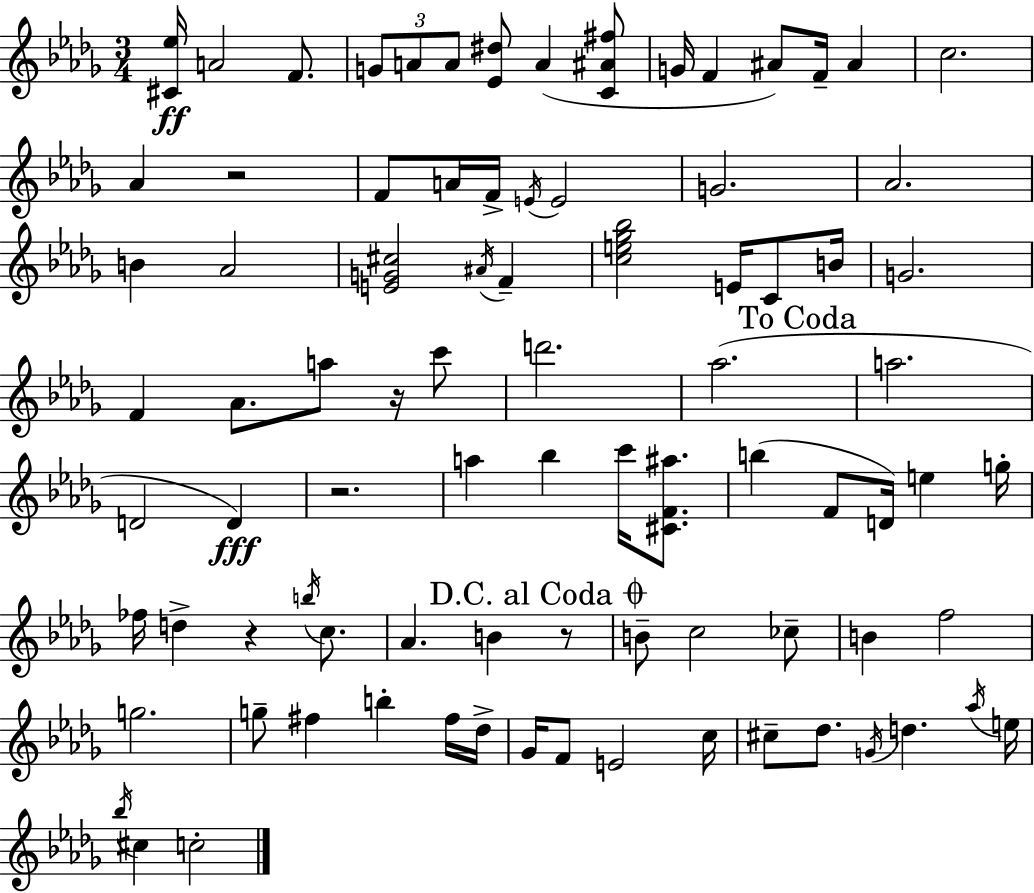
{
  \clef treble
  \numericTimeSignature
  \time 3/4
  \key bes \minor
  <cis' ees''>16\ff a'2 f'8. | \tuplet 3/2 { g'8 a'8 a'8 } <ees' dis''>8 a'4( <c' ais' fis''>8 | g'16 f'4 ais'8) f'16-- ais'4 | c''2. | \break aes'4 r2 | f'8 a'16 f'16-> \acciaccatura { e'16 } e'2 | g'2. | aes'2. | \break b'4 aes'2 | <e' g' cis''>2 \acciaccatura { ais'16 } f'4-- | <c'' e'' ges'' bes''>2 e'16 c'8 b'16 | g'2. | \break f'4 aes'8. a''8 r16 c'''8 | d'''2. | aes''2.( | \once \override Score.RehearsalMark.break-visibility = #begin-of-line-invisible \once \override Score.RehearsalMark.self-alignment-X = #RIGHT \mark "To Coda" a''2. | \break d'2 d'4\fff) | r2. | a''4 bes''4 c'''16 <cis' f' ais''>8. | b''4( f'8 d'16) e''4 g''16-. | \break fes''16 d''4-> r4 \acciaccatura { b''16 } c''8. | aes'4. b'4 r8 | \once \override Score.RehearsalMark.break-visibility = #begin-of-line-invisible \once \override Score.RehearsalMark.self-alignment-X = #RIGHT \mark "D.C. al Coda" <>^\markup { \musicglyph "scripts.coda" } b'8-- c''2 ces''8-- | b'4 f''2 | \break g''2. | g''8-- fis''4 b''4-. fis''16 des''16-> | ges'16 f'8 e'2 c''16 | cis''8-- des''8. \acciaccatura { g'16 } d''4. \acciaccatura { aes''16 } e''16 | \break \acciaccatura { bes''16 } cis''4 c''2-. | \bar "|."
}